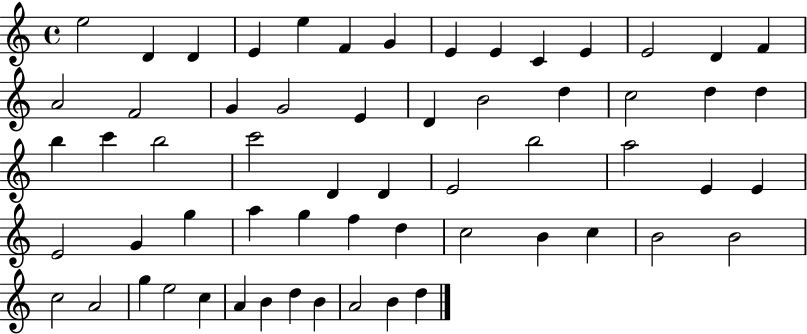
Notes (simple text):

E5/h D4/q D4/q E4/q E5/q F4/q G4/q E4/q E4/q C4/q E4/q E4/h D4/q F4/q A4/h F4/h G4/q G4/h E4/q D4/q B4/h D5/q C5/h D5/q D5/q B5/q C6/q B5/h C6/h D4/q D4/q E4/h B5/h A5/h E4/q E4/q E4/h G4/q G5/q A5/q G5/q F5/q D5/q C5/h B4/q C5/q B4/h B4/h C5/h A4/h G5/q E5/h C5/q A4/q B4/q D5/q B4/q A4/h B4/q D5/q